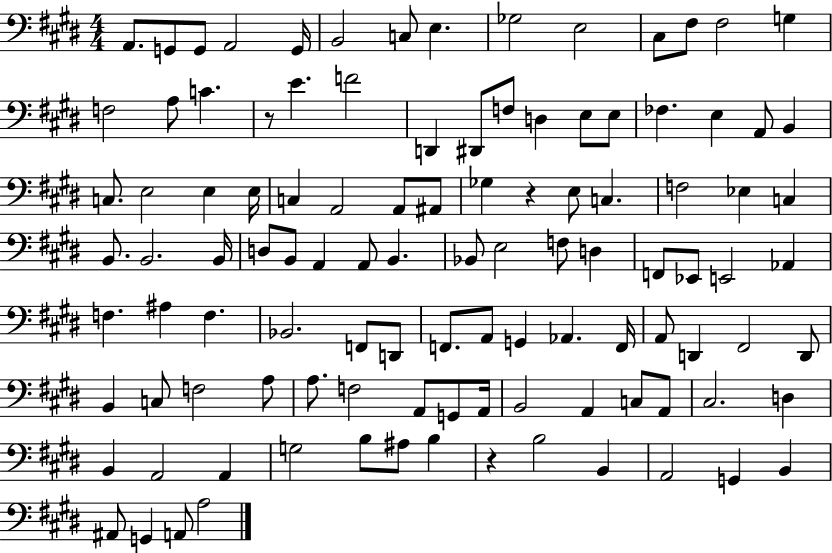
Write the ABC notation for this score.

X:1
T:
M:4/4
L:1/8
K:E clef=bass
A,,3/2 =G,, =G,, A,,4 =G,,/2 | B,,4 =C, E,3 | _G,4 E,4 | C, F, F,4 =G,2 |
=F,4 A, =C3 | z E3 =F4 | =D,,2 ^D,, =F, =D,2 E, E, | _F,3 E,2 A,, B,,2 |
=C,3/2 E,4 E,2 E,/2 | =C,2 A,,4 A,, ^A,, | _G,2 z2 E, =C,3 | =F,4 _E,2 =C,2 |
B,,3/2 B,,6 B,,/2 | =D, B,, A,,2 A,, B,,3 | _B,, E,4 =F, =D,2 | =F,, _E,, =E,,4 _A,,2 |
=F,3 ^A,2 =F,3 | _B,,6 =F,, =D,, | =F,,3/2 A,, =G,,2 _A,,3 =F,,/2 | A,, =D,,2 F,,4 =D,, |
B,,2 =C, =F,4 A, | A,3/2 =F,4 A,, =G,, A,,/2 | B,,4 A,,2 =C, A,, | C,6 =D,2 |
B,,2 A,,4 A,,2 | =G,4 B, ^A, B,2 | z2 B,4 B,,2 | A,,4 =G,,2 B,,2 |
^A,, =G,,2 =A,, =A,4 |]